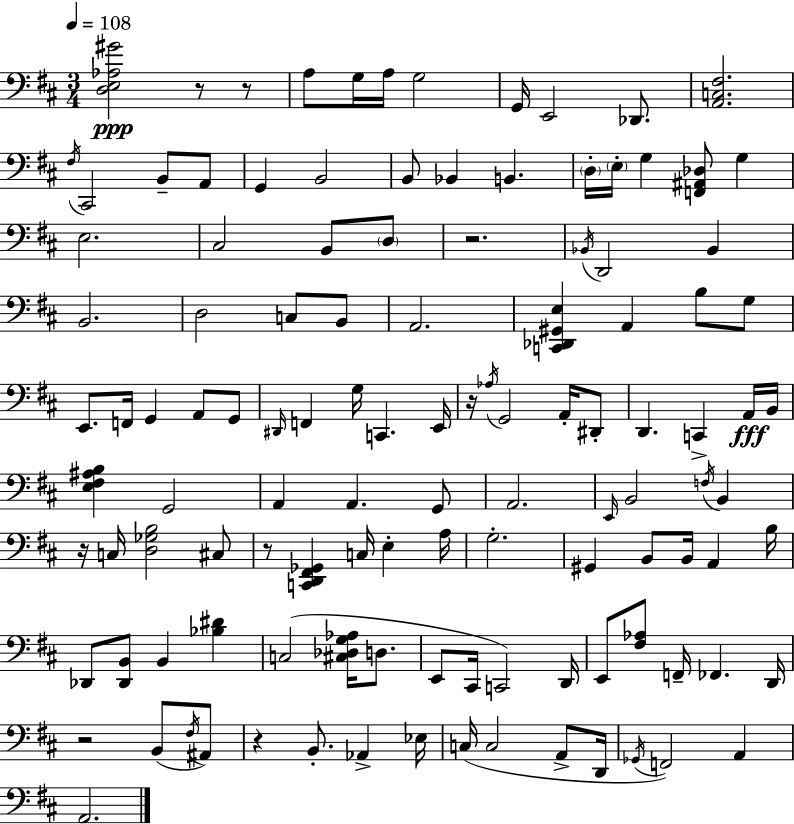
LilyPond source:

{
  \clef bass
  \numericTimeSignature
  \time 3/4
  \key d \major
  \tempo 4 = 108
  <d e aes gis'>2\ppp r8 r8 | a8 g16 a16 g2 | g,16 e,2 des,8. | <a, c fis>2. | \break \acciaccatura { fis16 } cis,2 b,8-- a,8 | g,4 b,2 | b,8 bes,4 b,4. | \parenthesize d16-. \parenthesize e16-. g4 <f, ais, des>8 g4 | \break e2. | cis2 b,8 \parenthesize d8 | r2. | \acciaccatura { bes,16 } d,2 bes,4 | \break b,2. | d2 c8 b,8 | a,2. | <c, des, gis, e>4 a,4 b8 g8 | \break e,8. f,16 g,4 a,8 g,8 | \grace { dis,16 } f,4 g16 c,4. e,16 | r16 \acciaccatura { aes16 } g,2 a,16-. dis,8-. | d,4. c,4-> a,16\fff b,16 | \break <e fis ais b>4 g,2 | a,4 a,4. g,8 | a,2. | \grace { e,16 } b,2 \acciaccatura { f16 } b,4 | \break r16 c16 <d ges b>2 cis8 | r8 <c, d, fis, ges,>4 c16 e4-. a16 | g2.-. | gis,4 b,8 b,16 a,4 b16 | \break des,8 <des, b,>8 b,4 <bes dis'>4 | c2( <cis des g aes>16 d8. | e,8 cis,16 c,2) d,16 | e,8 <fis aes>8 f,16-- fes,4. d,16 | \break r2 b,8( \acciaccatura { fis16 } ais,8) | r4 b,8.-. aes,4-> ees16 | c16( c2 a,8-> d,16 | \acciaccatura { ges,16 } f,2) a,4 | \break a,2. | \bar "|."
}